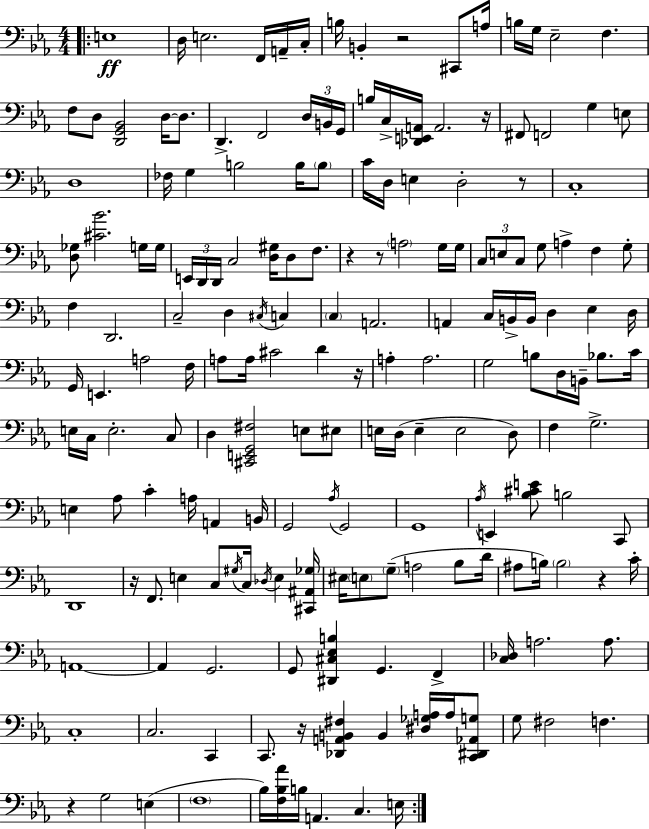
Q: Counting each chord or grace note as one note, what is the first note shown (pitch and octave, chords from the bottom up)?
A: E3